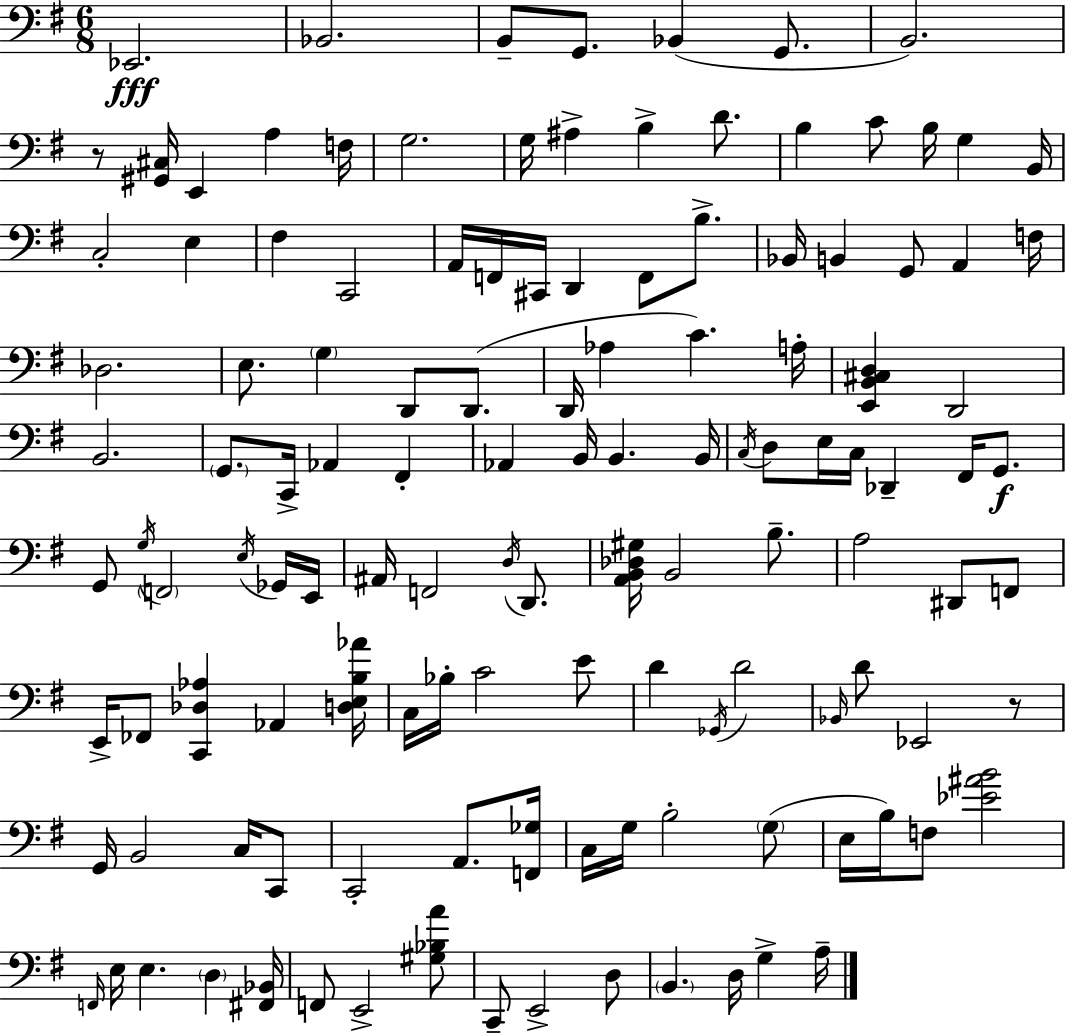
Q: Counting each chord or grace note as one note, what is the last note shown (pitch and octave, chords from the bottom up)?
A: A3